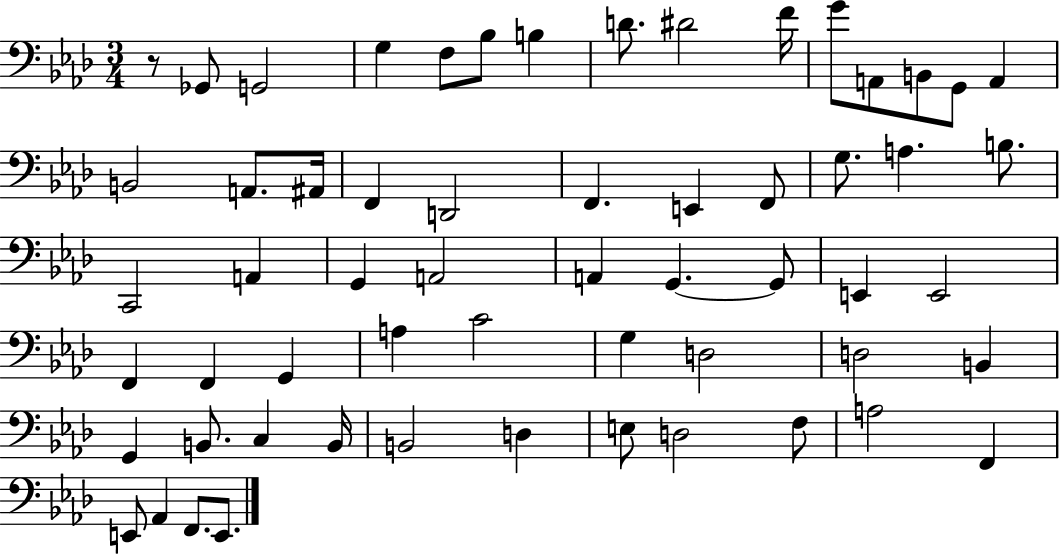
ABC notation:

X:1
T:
M:3/4
L:1/8
K:Ab clef=bass
z _G,, =G,,4 | G,2 F, B, =B,2 | =D3/2 ^D4 F/2 | G =A,, =B,, G,, =A,,2 |
=B,,4 =A,,3/2 ^A,,/2 | F,,2 =D,,4 | F,,3 =E,,2 F,, | G,3/2 =A,3 =B,3/2 |
C,,4 =A,,2 | G,,2 =A,,4 | =A,,2 G,,3- G,, | =E,,2 =E,,4 |
F,,2 F,,2 G,,2 | =A,2 C4 | G,2 =D,4 | =D,4 =B,,2 |
G,,2 =B,,3/2 C,2 =B,,/2 | =B,,4 =D,2 | =E, =D,4 F, | =A,4 F,,2 |
=E,, A,,2 F,,3/2 =E,,3/2 |]